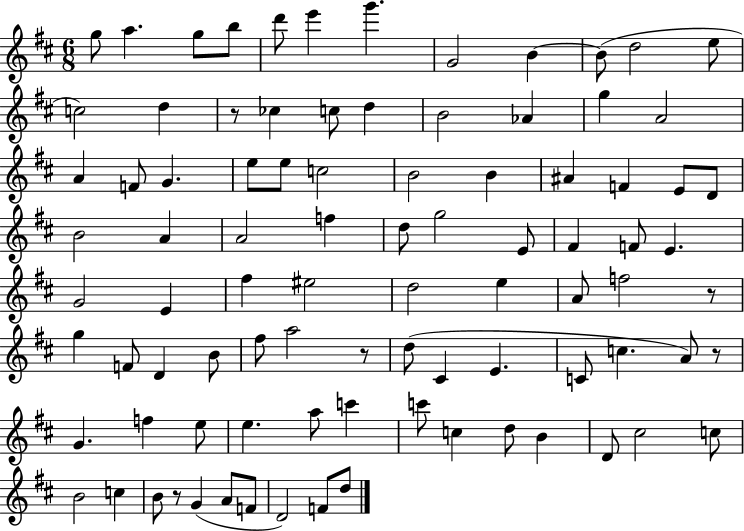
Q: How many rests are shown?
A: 5